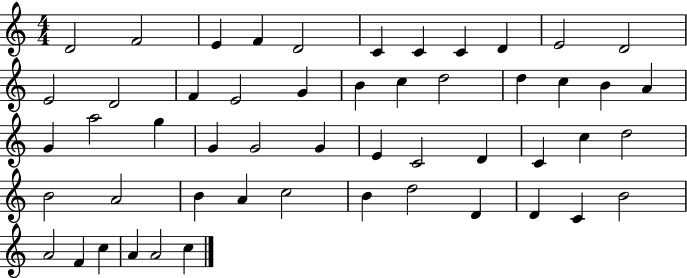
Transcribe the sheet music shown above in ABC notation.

X:1
T:
M:4/4
L:1/8
K:C
D4 F4 | E2 F2 D4 | C2 C2 C2 D2 | E4 D4 |
E4 D4 | F2 E4 G2 | B2 c2 d4 | d2 c2 B2 A2 |
G2 a4 g2 | G2 G4 G2 | E2 C4 D2 | C2 c2 d4 |
B4 A4 | B2 A2 c4 | B2 d4 D2 | D2 C2 B4 |
A4 F2 c2 | A2 A4 c2 |]